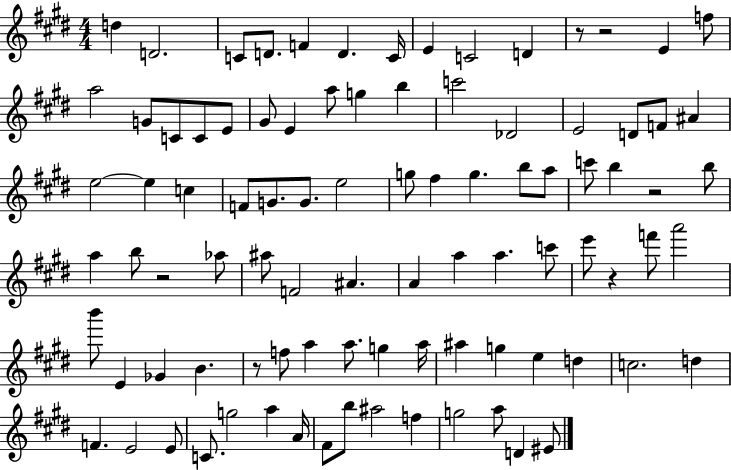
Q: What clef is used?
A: treble